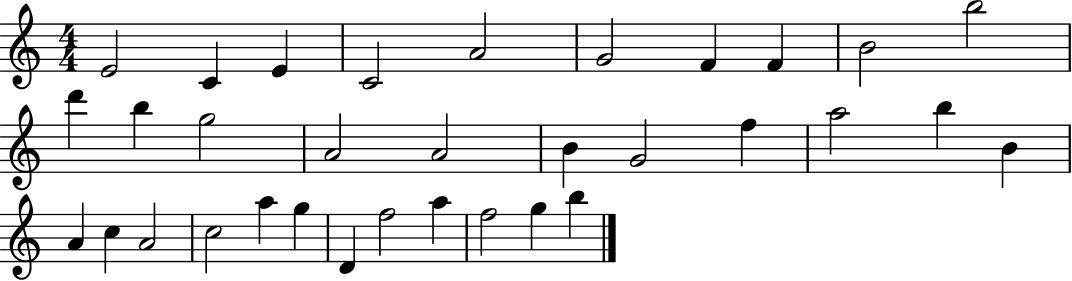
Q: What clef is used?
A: treble